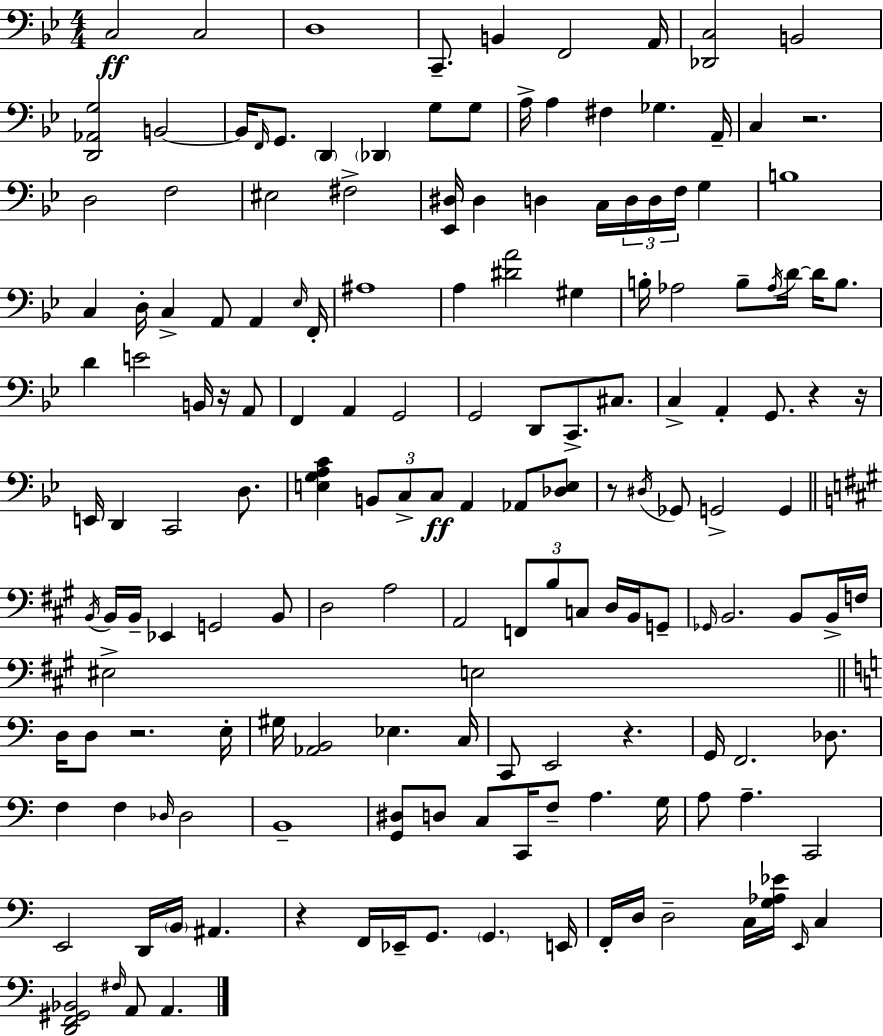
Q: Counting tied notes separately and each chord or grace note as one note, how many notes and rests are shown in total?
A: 161